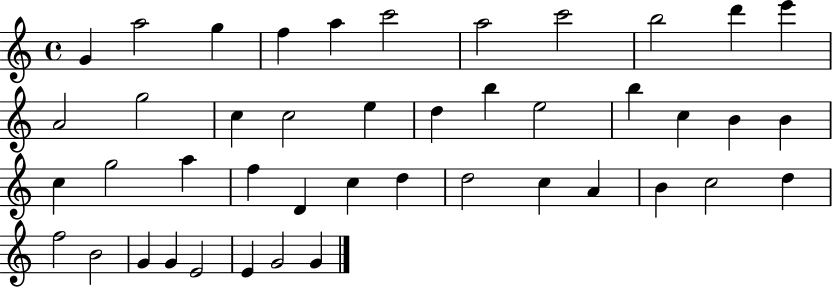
{
  \clef treble
  \time 4/4
  \defaultTimeSignature
  \key c \major
  g'4 a''2 g''4 | f''4 a''4 c'''2 | a''2 c'''2 | b''2 d'''4 e'''4 | \break a'2 g''2 | c''4 c''2 e''4 | d''4 b''4 e''2 | b''4 c''4 b'4 b'4 | \break c''4 g''2 a''4 | f''4 d'4 c''4 d''4 | d''2 c''4 a'4 | b'4 c''2 d''4 | \break f''2 b'2 | g'4 g'4 e'2 | e'4 g'2 g'4 | \bar "|."
}